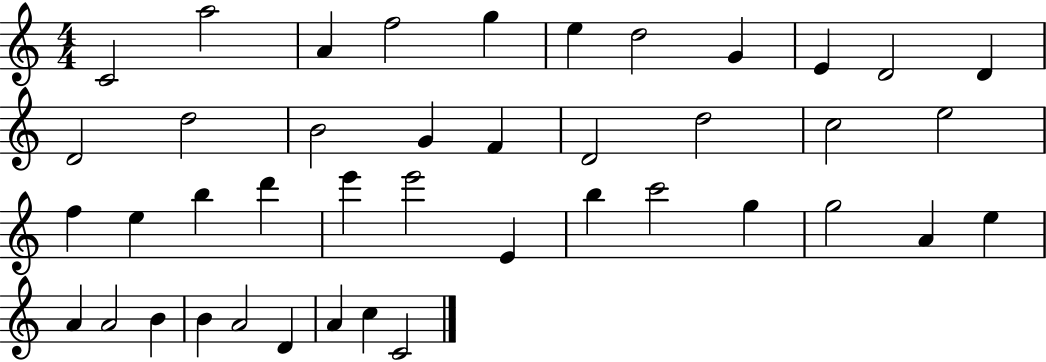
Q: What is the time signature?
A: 4/4